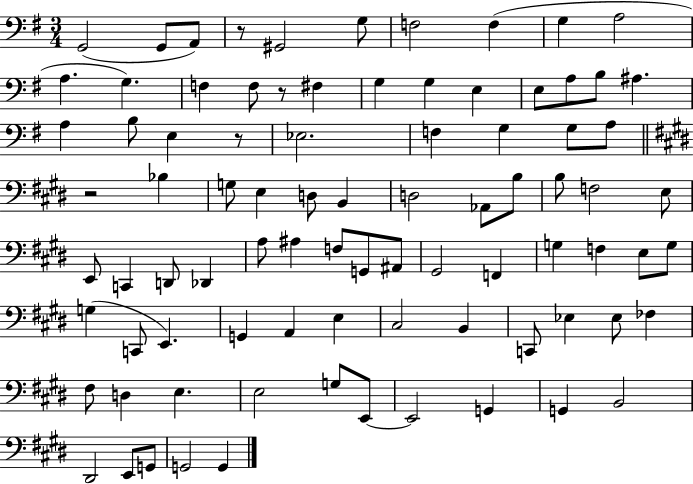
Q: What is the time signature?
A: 3/4